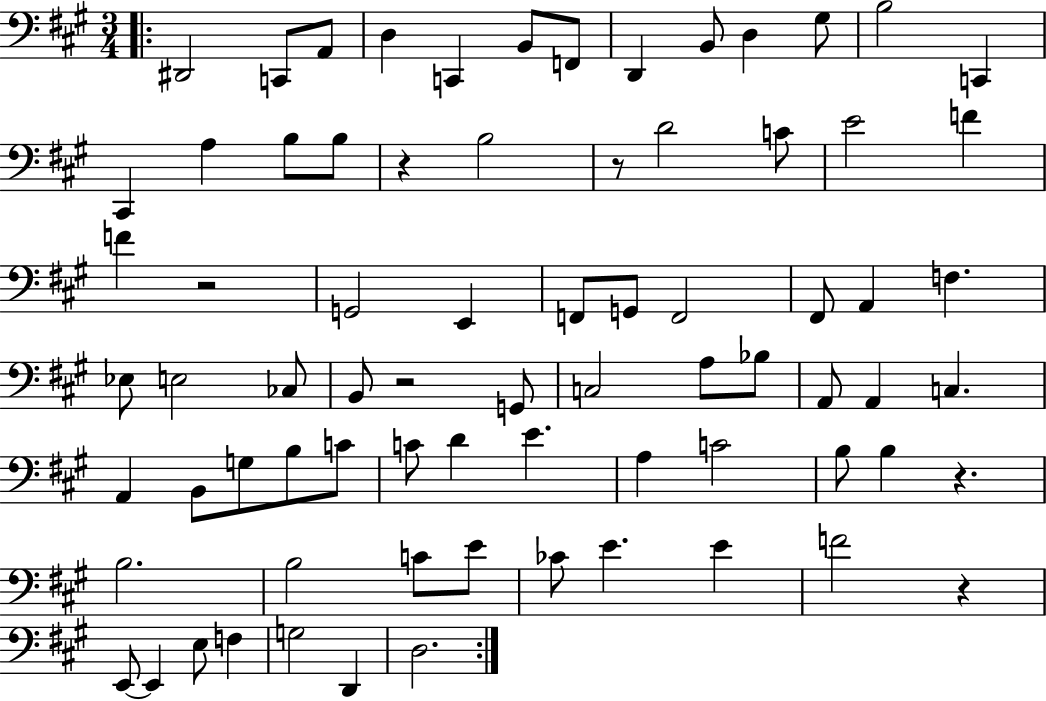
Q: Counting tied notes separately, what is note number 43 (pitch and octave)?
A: A2